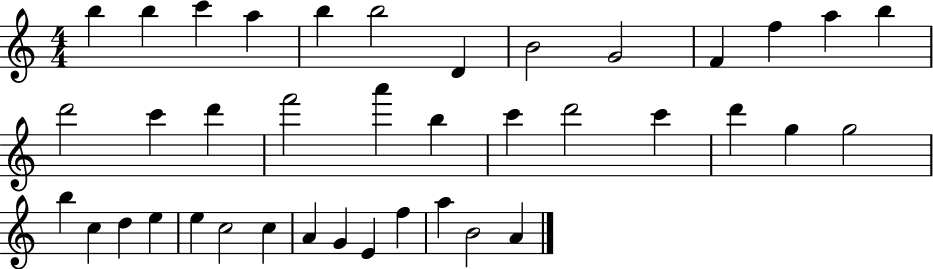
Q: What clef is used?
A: treble